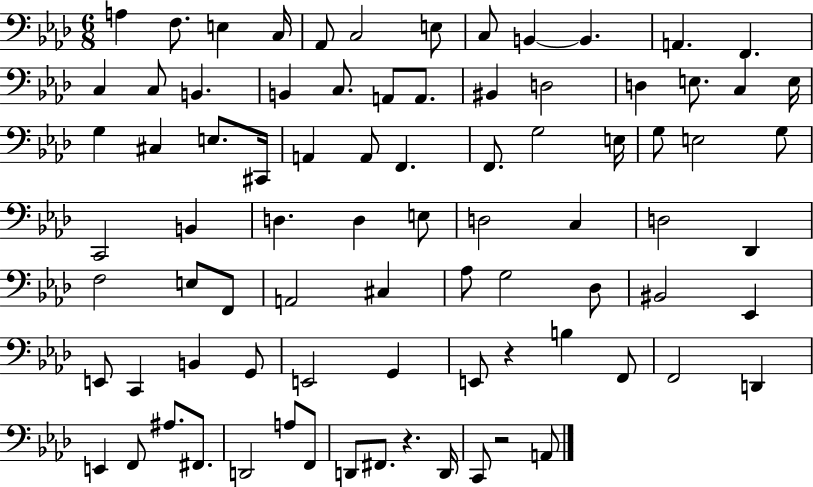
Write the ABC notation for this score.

X:1
T:
M:6/8
L:1/8
K:Ab clef=bass
=A,2 F,3/2 =E,2 C,/2 | A,, C,4 =E, | C, =B,,2- =B,,3 | =A,,3 F,,3 |
C,2 C, =B,,3 | =B,,2 C,3/2 =A,, =A,,3/2 | ^B,,2 =D,4 | =D,2 =E,3/2 C,2 =E,/2 |
G,2 ^C,2 =E,3/2 ^C,,/2 | =A,,2 =A,, F,,3 | F,,3/2 G,4 =E,/2 | G, =E,4 G, |
C,,4 =B,,2 | =D,3 =D,2 =E, | =D,4 C,2 | =D,4 _D,,2 |
F,4 =E, F,, | =A,,4 ^C,2 | A, G,4 D, | ^B,,4 E,,2 |
=E,, C,,2 =B,,2 G,, | =E,,4 G,,2 | =E,, z2 =B,2 F,, | F,,4 =D,,2 |
=E,,2 F,, ^A,3/2 ^F,,3/2 | =D,,4 =A, F,, | =D,, ^F,,3/2 z3 =D,,/2 | C,, z4 =A,, |]